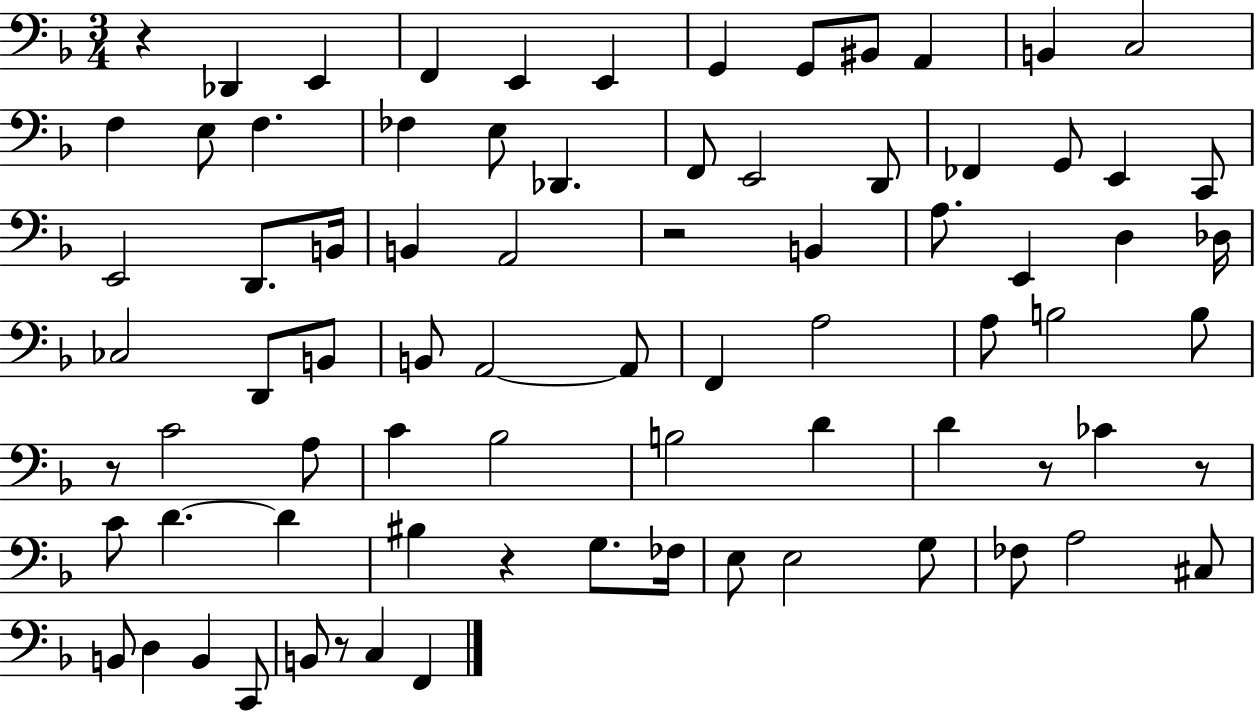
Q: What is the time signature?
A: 3/4